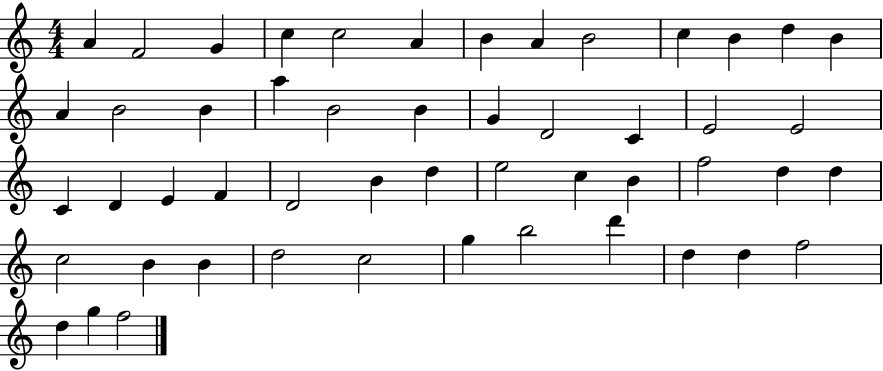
{
  \clef treble
  \numericTimeSignature
  \time 4/4
  \key c \major
  a'4 f'2 g'4 | c''4 c''2 a'4 | b'4 a'4 b'2 | c''4 b'4 d''4 b'4 | \break a'4 b'2 b'4 | a''4 b'2 b'4 | g'4 d'2 c'4 | e'2 e'2 | \break c'4 d'4 e'4 f'4 | d'2 b'4 d''4 | e''2 c''4 b'4 | f''2 d''4 d''4 | \break c''2 b'4 b'4 | d''2 c''2 | g''4 b''2 d'''4 | d''4 d''4 f''2 | \break d''4 g''4 f''2 | \bar "|."
}